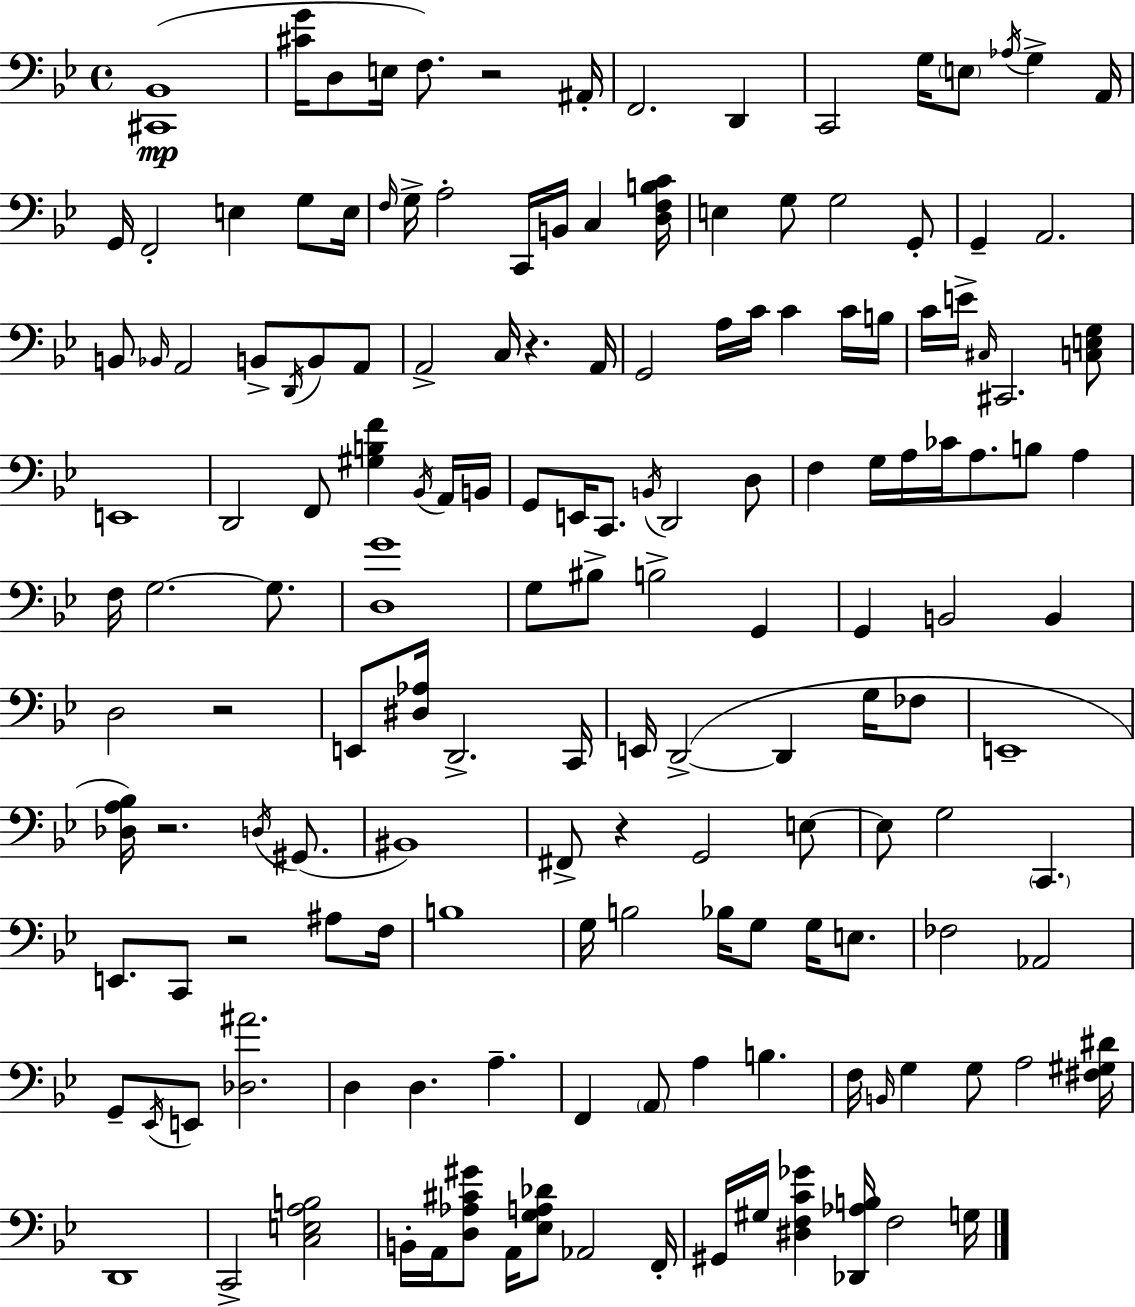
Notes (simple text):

[C#2,Bb2]/w [C#4,G4]/s D3/e E3/s F3/e. R/h A#2/s F2/h. D2/q C2/h G3/s E3/e {Ab3/s} G3/q A2/s G2/s F2/h E3/q G3/e E3/s {F3/s} G3/s A3/h C2/s B2/s C3/q [D3,F3,B3,C4]/s E3/q G3/e G3/h G2/e G2/q A2/h. B2/e {Bb2/s} A2/h B2/e {D2/s} B2/e A2/e A2/h C3/s R/q. A2/s G2/h A3/s C4/s C4/q C4/s B3/s C4/s E4/s {C#3/s} C#2/h. [C3,E3,G3]/e E2/w D2/h F2/e [G#3,B3,F4]/q {Bb2/s} A2/s B2/s G2/e E2/s C2/e. {B2/s} D2/h D3/e F3/q G3/s A3/s Cb4/s A3/e. B3/e A3/q F3/s G3/h. G3/e. [D3,G4]/w G3/e B#3/e B3/h G2/q G2/q B2/h B2/q D3/h R/h E2/e [D#3,Ab3]/s D2/h. C2/s E2/s D2/h D2/q G3/s Fb3/e E2/w [Db3,A3,Bb3]/s R/h. {D3/s} G#2/e. B#2/w F#2/e R/q G2/h E3/e E3/e G3/h C2/q. E2/e. C2/e R/h A#3/e F3/s B3/w G3/s B3/h Bb3/s G3/e G3/s E3/e. Fb3/h Ab2/h G2/e {Eb2/s} E2/e [Db3,A#4]/h. D3/q D3/q. A3/q. F2/q A2/e A3/q B3/q. F3/s {B2/s} G3/q G3/e A3/h [F#3,G#3,D#4]/s D2/w C2/h [C3,E3,A3,B3]/h B2/s A2/s [D3,Ab3,C#4,G#4]/e A2/s [Eb3,G3,A3,Db4]/e Ab2/h F2/s G#2/s G#3/s [D#3,F3,C4,Gb4]/q [Db2,Ab3,B3]/s F3/h G3/s